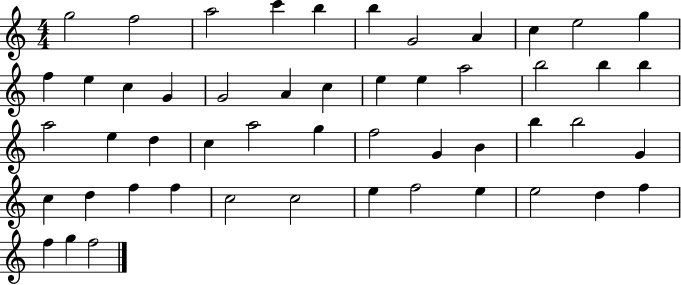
G5/h F5/h A5/h C6/q B5/q B5/q G4/h A4/q C5/q E5/h G5/q F5/q E5/q C5/q G4/q G4/h A4/q C5/q E5/q E5/q A5/h B5/h B5/q B5/q A5/h E5/q D5/q C5/q A5/h G5/q F5/h G4/q B4/q B5/q B5/h G4/q C5/q D5/q F5/q F5/q C5/h C5/h E5/q F5/h E5/q E5/h D5/q F5/q F5/q G5/q F5/h